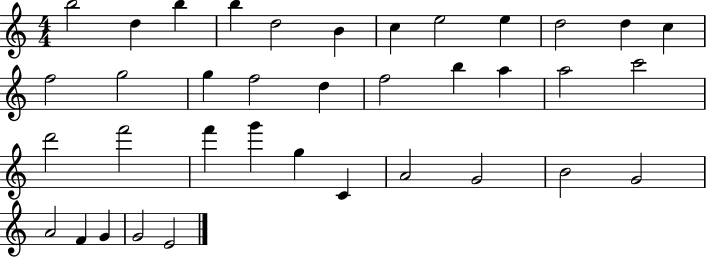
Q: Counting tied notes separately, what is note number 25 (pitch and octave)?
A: F6